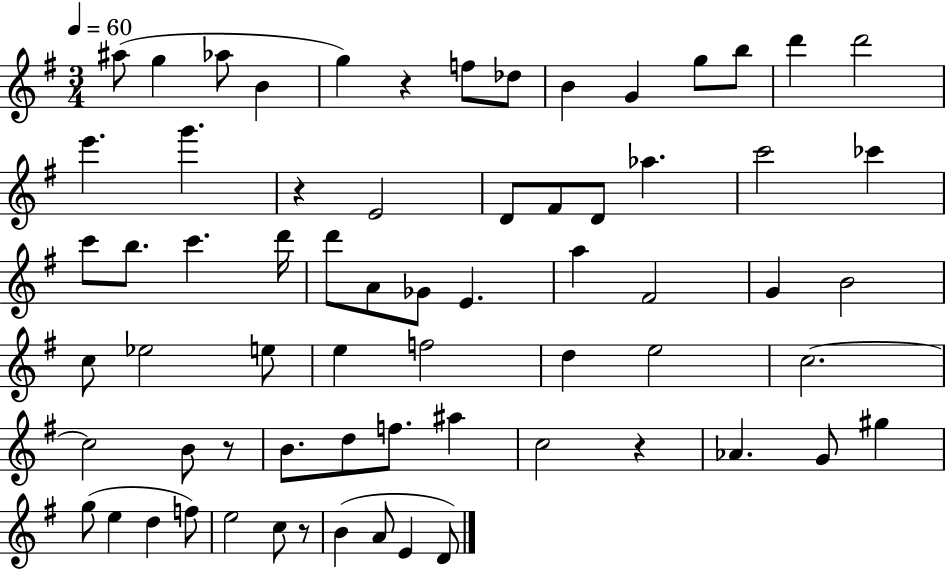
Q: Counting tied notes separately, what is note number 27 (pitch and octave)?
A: D6